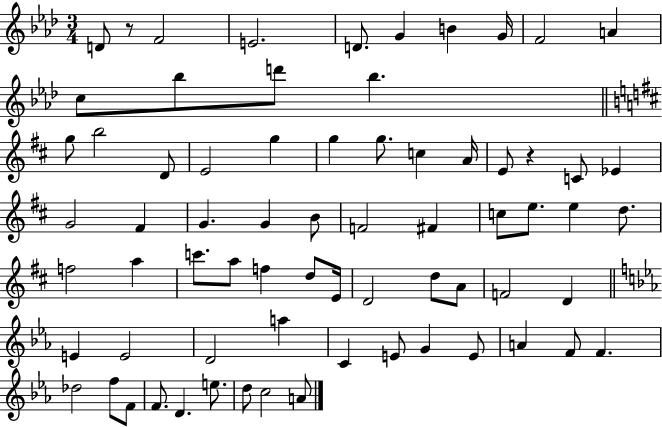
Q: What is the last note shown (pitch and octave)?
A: A4